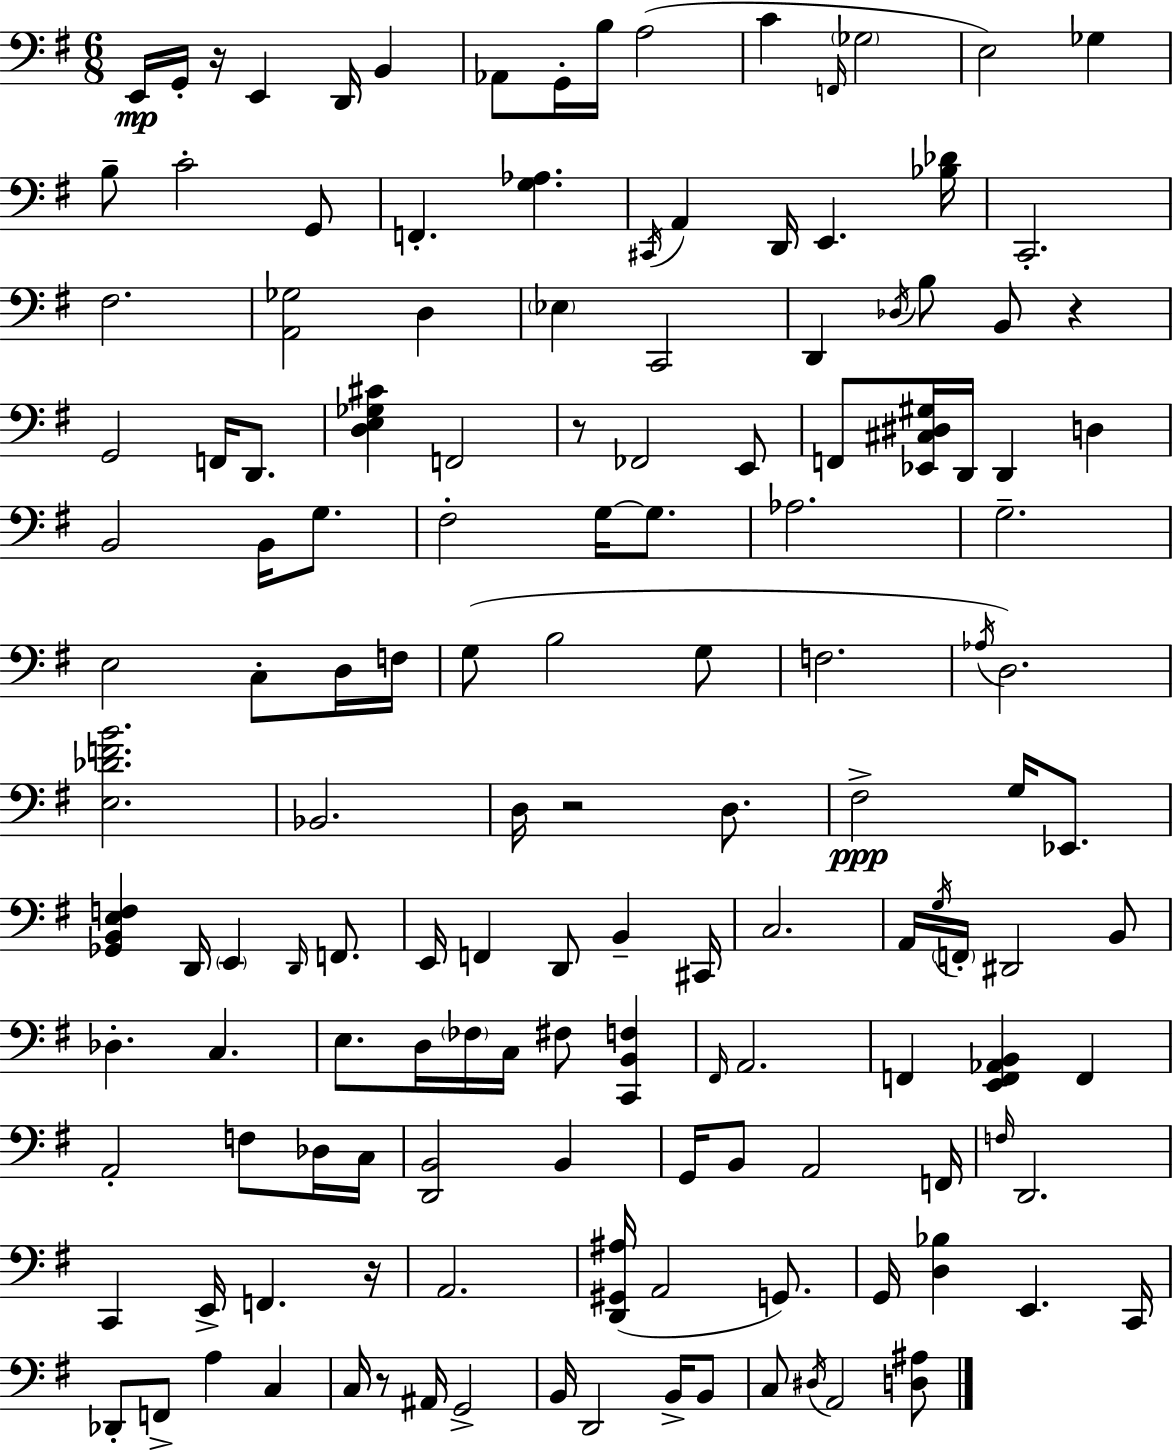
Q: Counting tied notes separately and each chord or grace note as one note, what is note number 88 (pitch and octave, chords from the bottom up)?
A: Db3